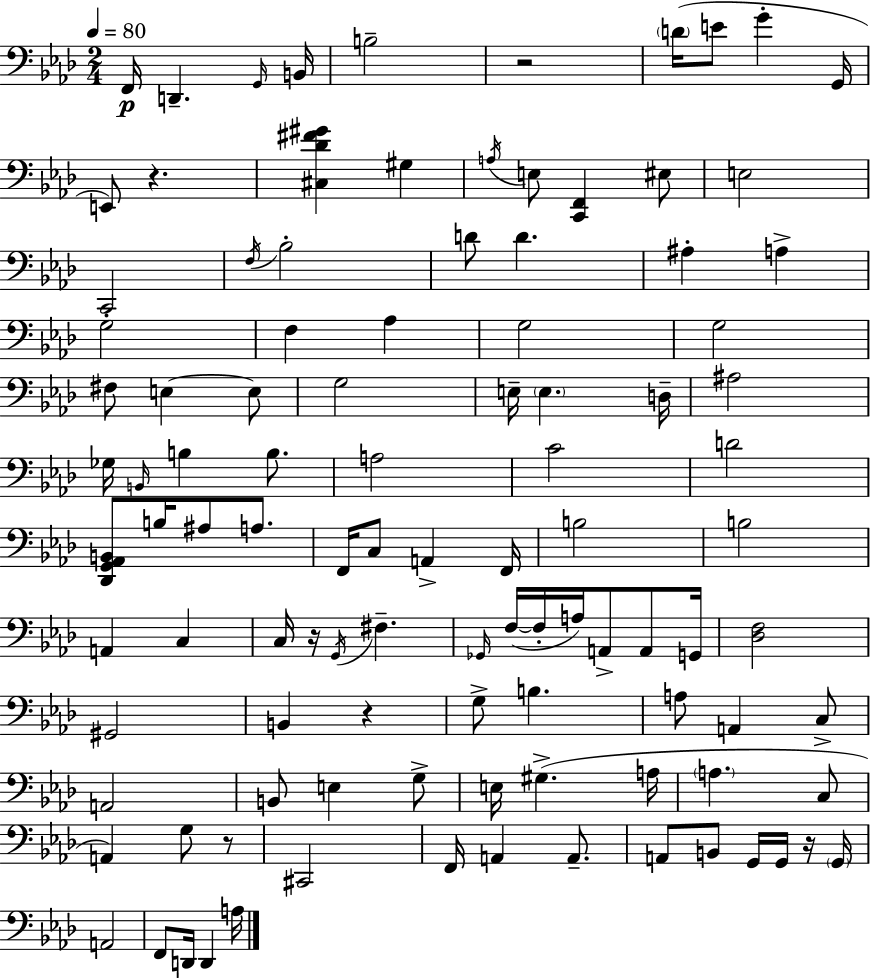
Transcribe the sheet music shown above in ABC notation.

X:1
T:
M:2/4
L:1/8
Q:1/4=80
K:Ab clef=bass
!p!F,,/2 !tenuto!=D,,3 {G,,/2} =B,,/2 | !tenuto!=B,4 | z4 | (=D/2 =E .G2 G,,/2 |
=E,,) z3 | [^C,D^F^G]2 ^G,2 | {/=A,/2} =E, [C,,F,,]2 ^E, | =E,4 |
C,,4 | {/F,/2} .B,4 | =D =D3 | .^A,2 !accent!=A,2 |
.G,4 | F,2 A,2 | G,4 | G,4 |
^F, =E,2- =E, | G,4 | !tenuto!=E,/2 =E,3 !tenuto!=D,/2 | ^A,4 |
_G,/2 {=B,,/2} =B,2 =B,3/2 | =A,4 | C4 | =D4 |
[D,,G,,A,,=B,,] =B,/2 ^A, =A,3/2 | F,,/2 C, !accent!=A,,2 F,,/2 | =B,4 | =B,4 |
=A,,2 C,2 | C,/2 z/2 {/G,,/2} !tenuto!^F,3 | {_G,,/2} (F,/2- .F,/2 =A,/2) !accent!=A,, =A,, =G,,/2 | [D,F,]4 |
^G,,4 | =B,,2 z2 | !accent!G, =B,3 | =A, =A,,2 !accent!C, |
=A,,4 | =B,, =E,2 !accent!G, | =E,/2 (!accent!^G,3 =A,/2 | =A,3 C, |
=A,,2) G, z | ^C,,4 | F,,/2 =A,,2 !tenuto!=A,,3/2 | =A,, =B,, G,,/2 G,,/2 z/2 G,,/2 |
=A,,4 | F,, =D,,/2 =D,,2 =A,/2 |]